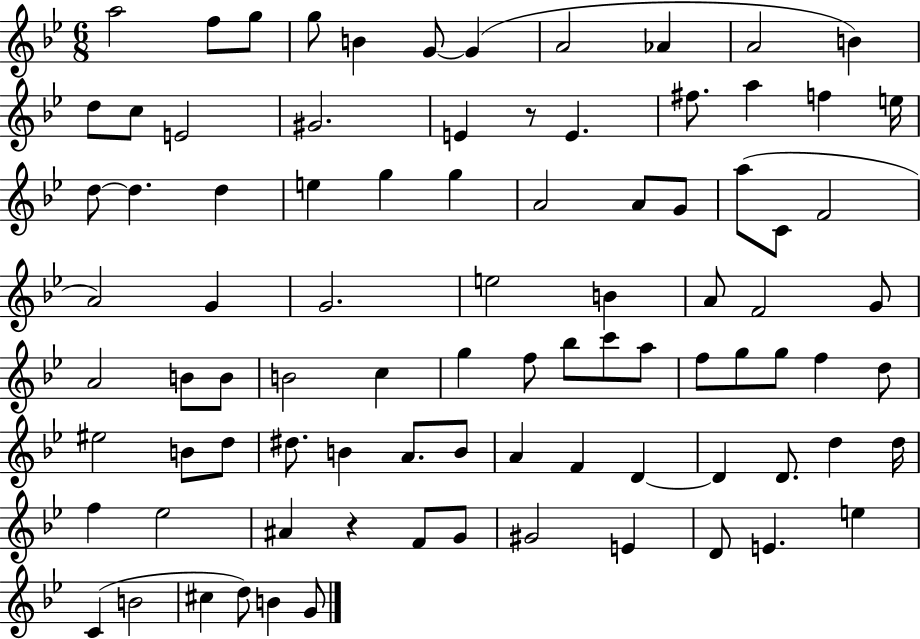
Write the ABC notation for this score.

X:1
T:
M:6/8
L:1/8
K:Bb
a4 f g | g =B2 G- (G2 | A4 _A2 | A4 =B2) |
d c =E4 | ^G6 | =E2 z =E3 | ^f3/2 a2 =f2 =e/2 |
d- d3 d2 | =e2 g2 g2 | A4 A G | (a C F4 |
A4) G2 | G6 | =e4 =B2 | A F4 G |
A4 =B =B | =B4 c2 | g2 f b c' a | f g g f2 d |
^e4 =B d | ^d3/2 =B2 A3/2 =B | A2 F2 D2- | D2 D3/2 d2 d/2 |
f2 e4 | ^A2 z2 F G | ^G4 =E2 | D =E3 =e2 |
(C2 =B4 | ^c2 d) =B2 G |]